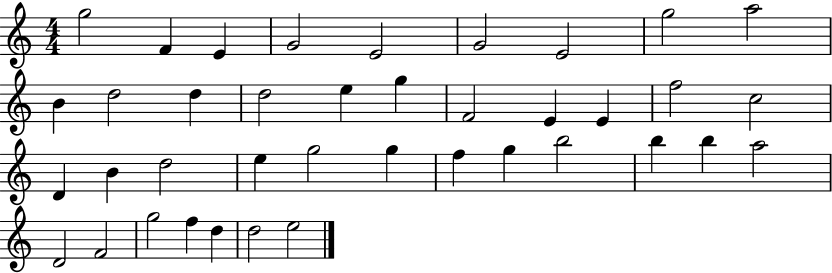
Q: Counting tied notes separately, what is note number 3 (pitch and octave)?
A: E4